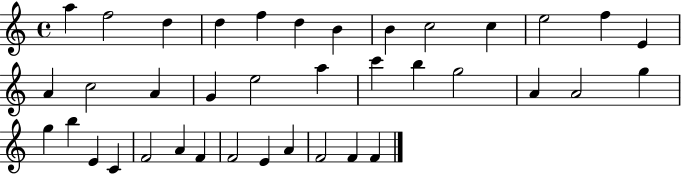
{
  \clef treble
  \time 4/4
  \defaultTimeSignature
  \key c \major
  a''4 f''2 d''4 | d''4 f''4 d''4 b'4 | b'4 c''2 c''4 | e''2 f''4 e'4 | \break a'4 c''2 a'4 | g'4 e''2 a''4 | c'''4 b''4 g''2 | a'4 a'2 g''4 | \break g''4 b''4 e'4 c'4 | f'2 a'4 f'4 | f'2 e'4 a'4 | f'2 f'4 f'4 | \break \bar "|."
}